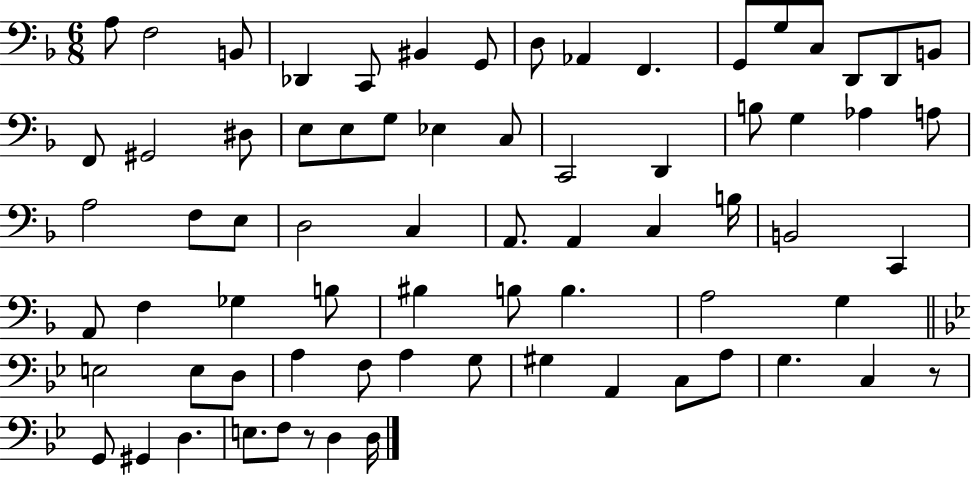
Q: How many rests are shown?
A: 2